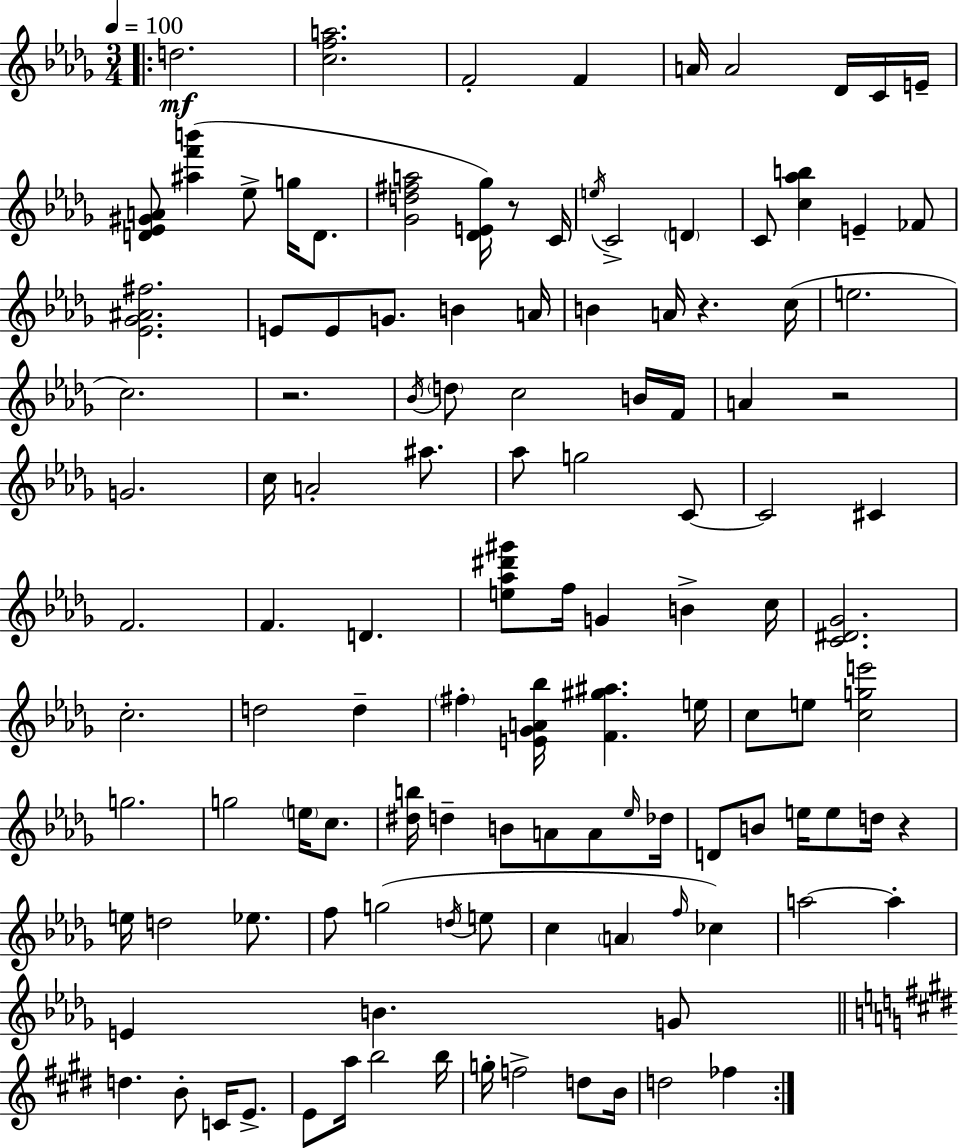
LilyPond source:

{
  \clef treble
  \numericTimeSignature
  \time 3/4
  \key bes \minor
  \tempo 4 = 100
  \repeat volta 2 { \bar ".|:" d''2.\mf | <c'' f'' a''>2. | f'2-. f'4 | a'16 a'2 des'16 c'16 e'16-- | \break <d' ees' gis' a'>8 <ais'' f''' b'''>4( ees''8-> g''16 d'8. | <ges' d'' fis'' a''>2 <des' e' ges''>16) r8 c'16 | \acciaccatura { e''16 } c'2-> \parenthesize d'4 | c'8 <c'' aes'' b''>4 e'4-- fes'8 | \break <ees' ges' ais' fis''>2. | e'8 e'8 g'8. b'4 a'16 | b'4 a'16 r4. c''16( | e''2. | \break c''2.) | r2. | \acciaccatura { bes'16 } \parenthesize d''8 c''2 b'16 f'16 | a'4 r2 | \break g'2. | c''16 a'2-. ais''8. | aes''8 g''2 c'8~ | c'2 cis'4 | \break f'2. | f'4. d'4. | <e'' aes'' dis''' gis'''>8 f''16 g'4 b'4-> c''16 | <c' dis' ges'>2. | \break c''2.-. | d''2 d''4-- | \parenthesize fis''4-. <e' ges' a' bes''>16 <f' gis'' ais''>4. e''16 | c''8 e''8 <c'' g'' e'''>2 | \break g''2. | g''2 \parenthesize e''16 c''8. | <dis'' b''>16 d''4-- b'8 a'8 a'8 \grace { ees''16 } des''16 | d'8 b'8 e''16 e''8 d''16 r4 | \break e''16 d''2 ees''8. | f''8 g''2( \acciaccatura { d''16 } e''8 | c''4 \parenthesize a'4 \grace { f''16 }) ces''4 | a''2~ a''4-. | \break e'4 b'4. g'8 | \bar "||" \break \key e \major d''4. b'8-. c'16 e'8.-> | e'8 a''16 b''2 b''16 | g''16-. f''2-> d''8 b'16 | d''2 fes''4 | \break }
}